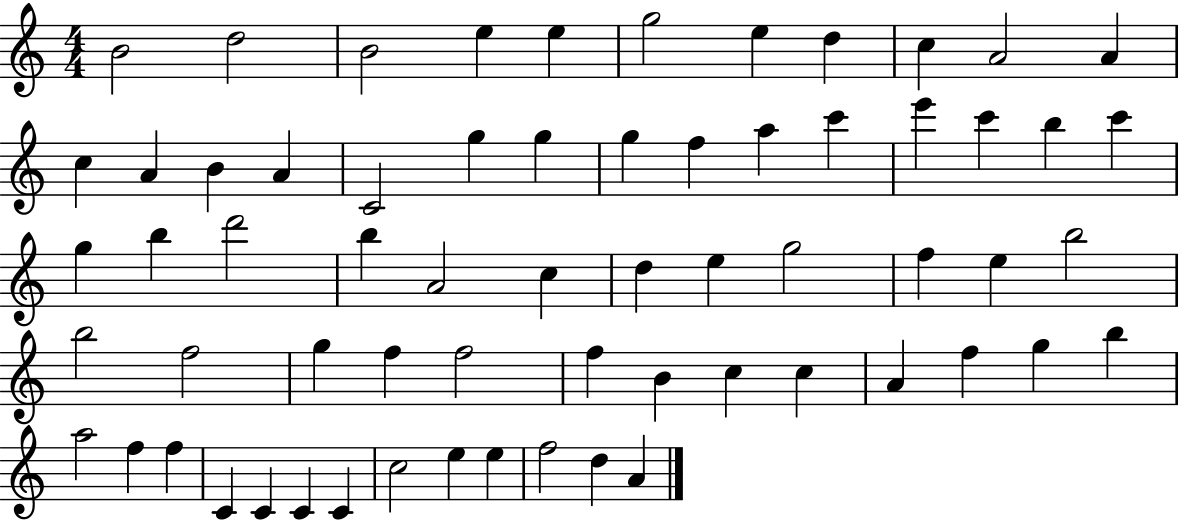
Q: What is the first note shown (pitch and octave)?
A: B4